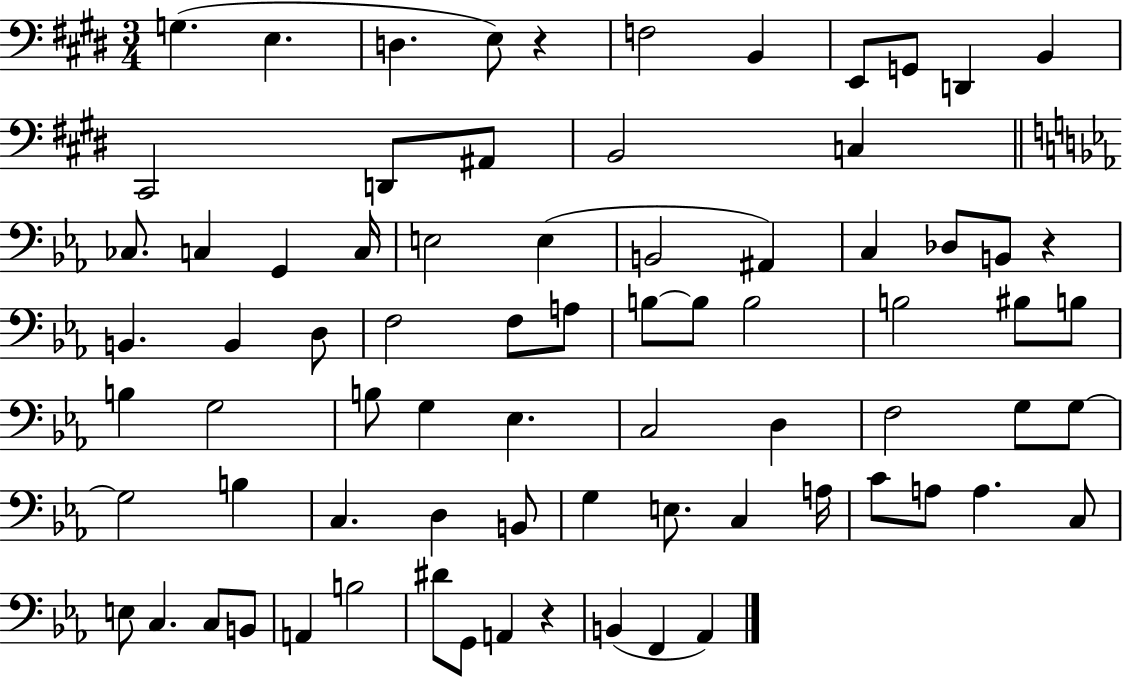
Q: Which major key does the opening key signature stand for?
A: E major